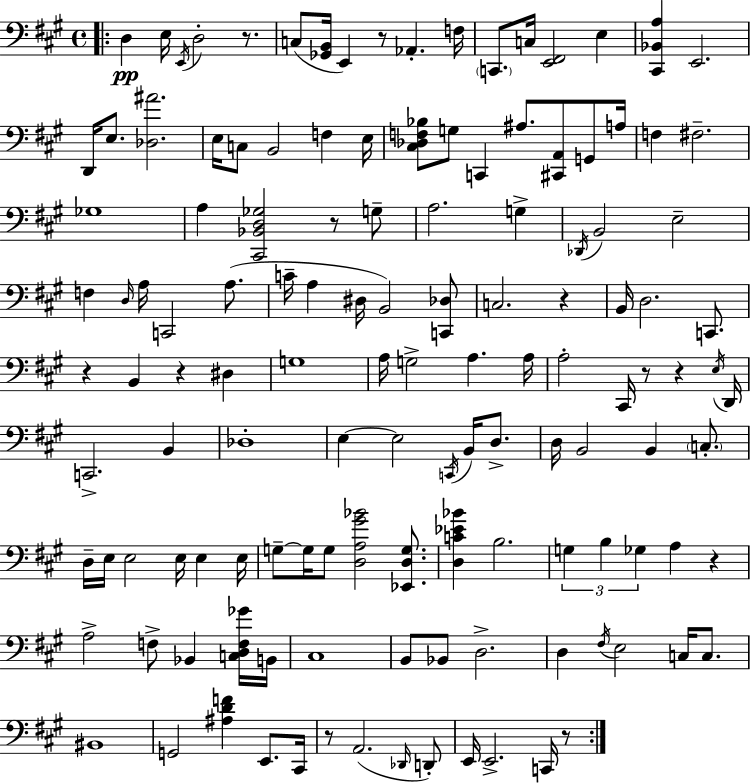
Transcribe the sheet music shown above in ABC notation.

X:1
T:
M:C
L:1/8
K:A clef=bass
|: !pp!D,2 E,/2 {/E,,/2} .D,4 z3/2 | (=C, [_G,,B,,]/2 E,,2) z ._A,,3 =F,/2 | =C,,3/2 =C,/2 [E,,F,,]4 E,2 | [C,,_B,,A,]2 E,,6 |
D,,/2 E,3/2 [_D,^A]6 | E,/2 =C, B,,4 =F,2 E,/2 | [C,_D,=F,_B,] =G, =C,,2 ^A,3/2 [^C,,=A,,] =G,, =A,/2 | =F,2 !tenuto!^F,6 |
_G,8 | A,2 [C,,_B,,D,_G,]4 z !tenuto!=G, | A,6 !accent!=G,2 | {/_D,,/2} B,,4 !tenuto!E,4 |
=F,2 {D,/2} A,/2 =C,,4 (A,3/2 | !tenuto!=C/2 A,2 ^D,/2 B,,4) [=C,,_D,] | =C,6 z2 | B,,/2 D,6 =C,,3/2 |
z2 B,,2 z2 ^D,2 | =G,8 | A,/2 !accent!=G,4 A,3 A,/2 | .A,4 C,,/2 z z2 {/E,/2} D,,/2 |
!accent!=C,,6 B,,2 | ._D,8 | E,2- E,4 {/=C,,/2} B,,/2 !accent!D,3/2 | D,/2 B,,4 B,,2 .=C,3/2 |
!tenuto!D,/2 E,/2 E,4 E,/2 E,2 E,/2 | !tenuto!=G,- =G,/2 =G, [D,A,^G_B]4 [_E,,D,=G,]3/2 | [D,=C_E_B]2 =B,6 | (3=G,2 B,2 _G,2 A,2 z2 |
!accent!A,4 !accent!=F, _B,,2 [=C,D,=F,_G]/2 =B,,/2 | C,8 | B,, _B,, !accent!D,6 | D,2 {/F,/2} E,4 =C,/2 =C,3/2 |
^B,,8 | =G,,4 [^A,D=F]2 E,,3/2 C,,/2 | z (A,,6 {_D,,/2} .=D,,) | E,,/2 !accent!E,,6 =C,,/2 z :|